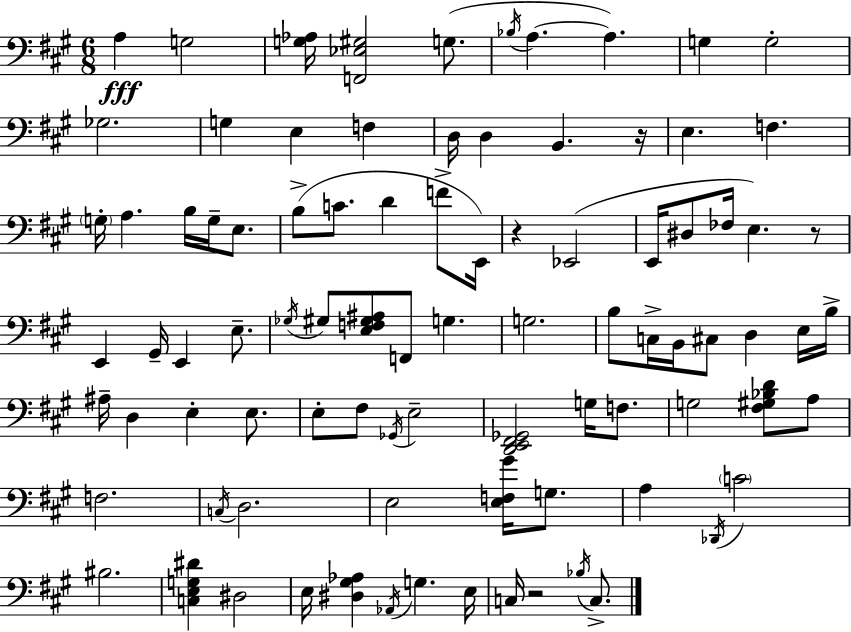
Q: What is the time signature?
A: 6/8